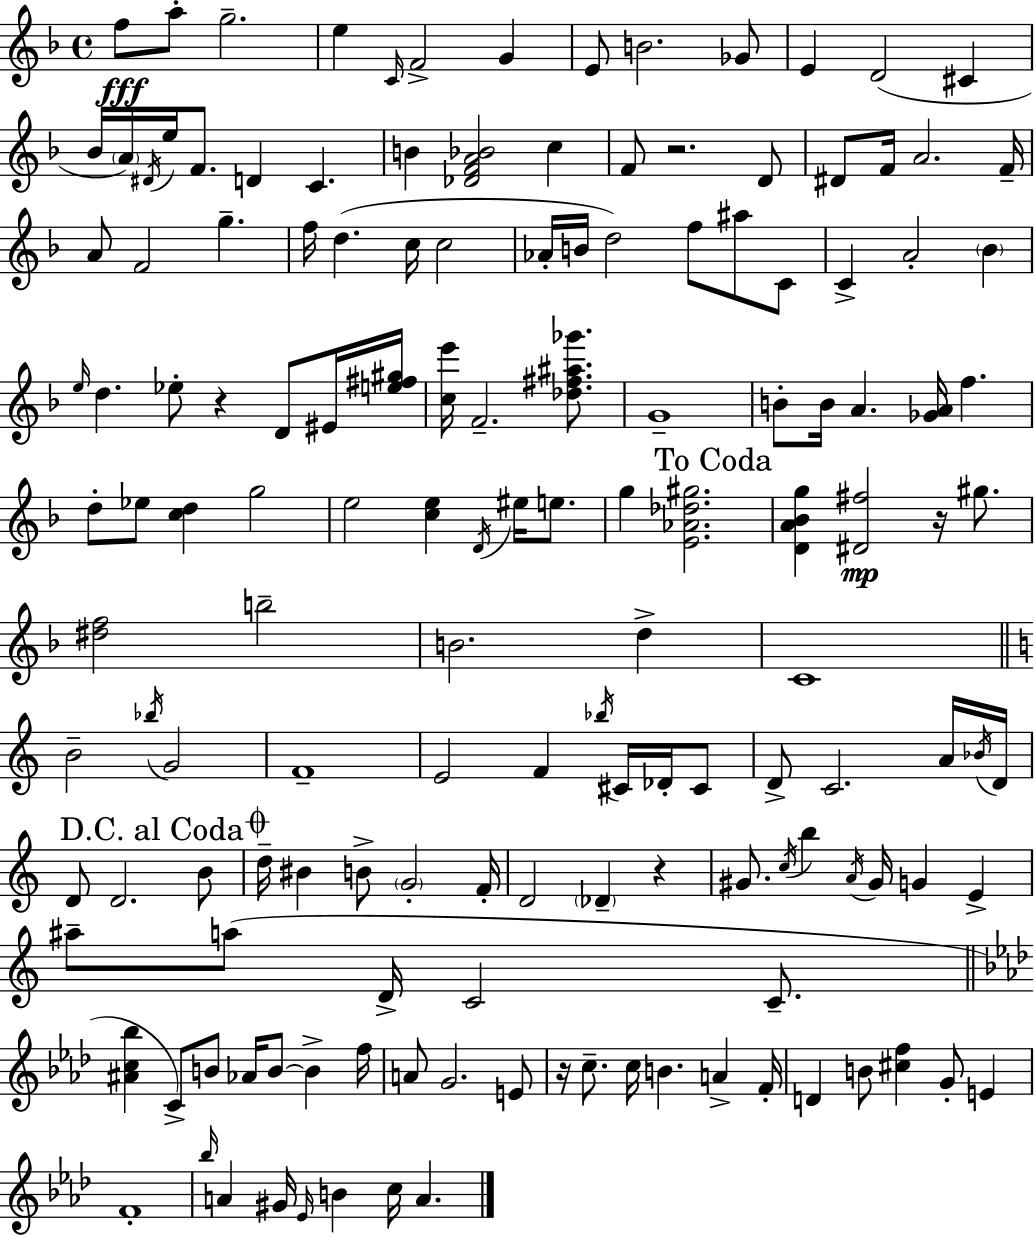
{
  \clef treble
  \time 4/4
  \defaultTimeSignature
  \key d \minor
  f''8\fff a''8-. g''2.-- | e''4 \grace { c'16 } f'2-> g'4 | e'8 b'2. ges'8 | e'4 d'2( cis'4 | \break bes'16 \parenthesize a'16) \acciaccatura { dis'16 } e''16 f'8. d'4 c'4. | b'4 <des' f' a' bes'>2 c''4 | f'8 r2. d'8 | dis'8 f'16 a'2. f'16-- | \break a'8 f'2 g''4.-- | f''16 d''4.( c''16 c''2 | aes'16-. b'16 d''2) f''8 ais''8 c'8 | c'4-> a'2-. \parenthesize bes'4 | \break \grace { e''16 } d''4. ees''8-. r4 d'8 eis'16 <e'' fis'' gis''>16 | <c'' e'''>16 f'2.-- <des'' fis'' ais'' ges'''>8. | g'1-- | b'8-. b'16 a'4. <ges' a'>16 f''4. | \break d''8-. ees''8 <c'' d''>4 g''2 | e''2 <c'' e''>4 \acciaccatura { d'16 } eis''16 e''8. | g''4 <e' aes' des'' gis''>2. | \once \override Score.RehearsalMark.break-visibility = #begin-of-line-invisible \once \override Score.RehearsalMark.self-alignment-X = #RIGHT \mark "To Coda" <d' a' bes' g''>4 <dis' fis''>2\mp r16 gis''8. | \break <dis'' f''>2 b''2-- | b'2. d''4-> | c'1 | \bar "||" \break \key c \major b'2-- \acciaccatura { bes''16 } g'2 | f'1-- | e'2 f'4 \acciaccatura { bes''16 } cis'16 des'16-. cis'8 | d'8-> c'2. a'16 \acciaccatura { bes'16 } d'16 | \break d'8 d'2. b'8 | \once \override Score.RehearsalMark.break-visibility = #begin-of-line-invisible \once \override Score.RehearsalMark.self-alignment-X = #RIGHT \mark "D.C. al Coda" <>^\markup { \musicglyph "scripts.coda" } d''16-- bis'4 b'8-> \parenthesize g'2-. f'16-. | d'2 \parenthesize des'4-- r4 | gis'8. \acciaccatura { c''16 } b''4 \acciaccatura { a'16 } gis'16 g'4 e'4-> | \break ais''8-- a''8( d'16-> c'2 c'8.-- | \bar "||" \break \key aes \major <ais' c'' bes''>4 c'8->) b'8 aes'16 b'8~ b'4-> f''16 | a'8 g'2. e'8 | r16 c''8.-- c''16 b'4. a'4-> f'16-. | d'4 b'8 <cis'' f''>4 g'8-. e'4 | \break f'1-. | \grace { bes''16 } a'4 gis'16 \grace { ees'16 } b'4 c''16 a'4. | \bar "|."
}